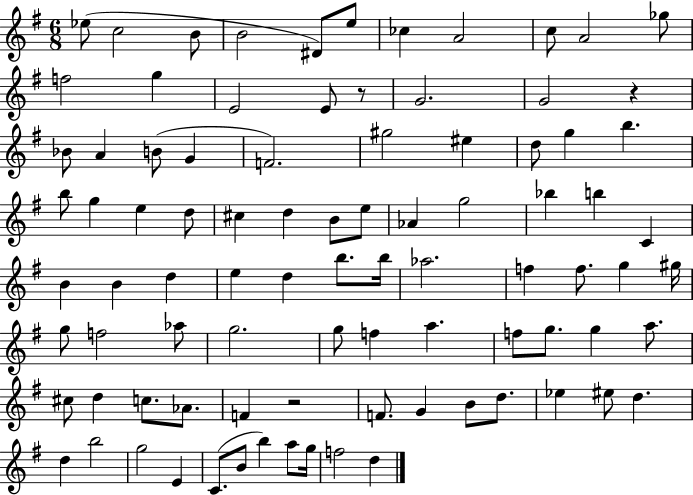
Eb5/e C5/h B4/e B4/h D#4/e E5/e Cb5/q A4/h C5/e A4/h Gb5/e F5/h G5/q E4/h E4/e R/e G4/h. G4/h R/q Bb4/e A4/q B4/e G4/q F4/h. G#5/h E#5/q D5/e G5/q B5/q. B5/e G5/q E5/q D5/e C#5/q D5/q B4/e E5/e Ab4/q G5/h Bb5/q B5/q C4/q B4/q B4/q D5/q E5/q D5/q B5/e. B5/s Ab5/h. F5/q F5/e. G5/q G#5/s G5/e F5/h Ab5/e G5/h. G5/e F5/q A5/q. F5/e G5/e. G5/q A5/e. C#5/e D5/q C5/e. Ab4/e. F4/q R/h F4/e. G4/q B4/e D5/e. Eb5/q E#5/e D5/q. D5/q B5/h G5/h E4/q C4/e. B4/e B5/q A5/e G5/s F5/h D5/q